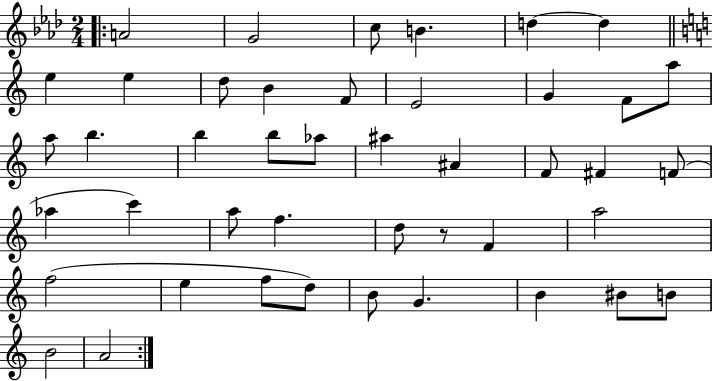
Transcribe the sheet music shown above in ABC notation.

X:1
T:
M:2/4
L:1/8
K:Ab
|: =A4 | G4 | c =B3 | =d2- =d2 ||
K:C
e2 e2 | d B2 F | E4 | G2 F a |
a b3 | b2 b _a | ^a2 ^A2 | F ^F2 (=F |
_a2 c'2) | a f3 | d z F2 | a4 |
(f4 | e2 f d) | B G3 | B2 ^B =B |
B4 | A4 :|